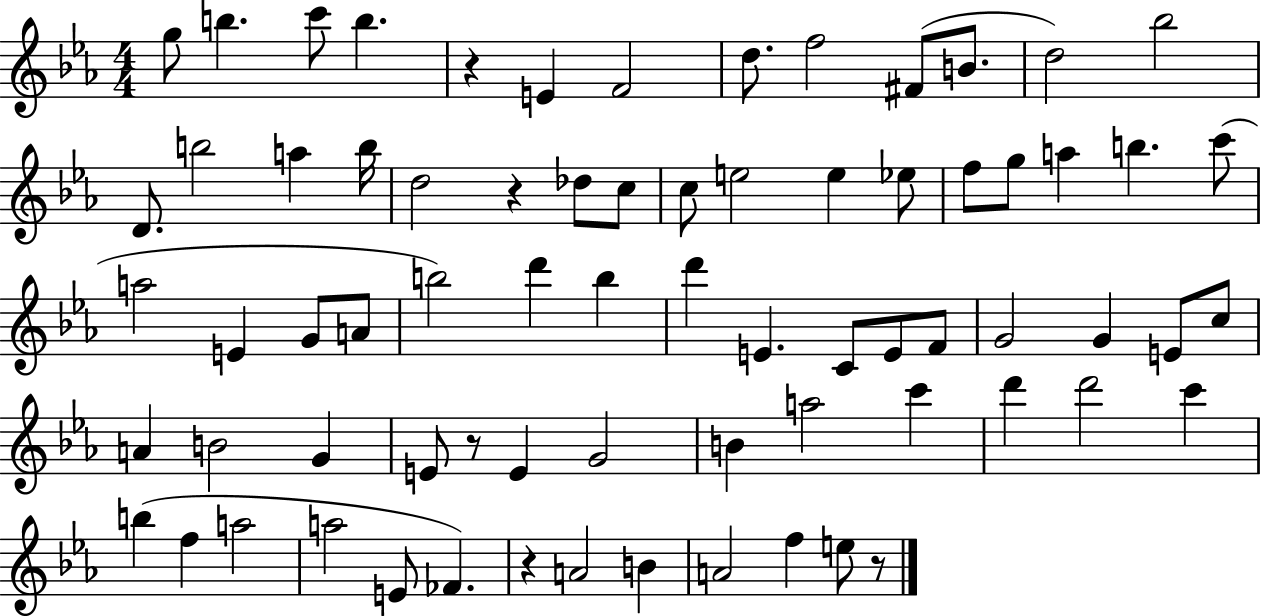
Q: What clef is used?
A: treble